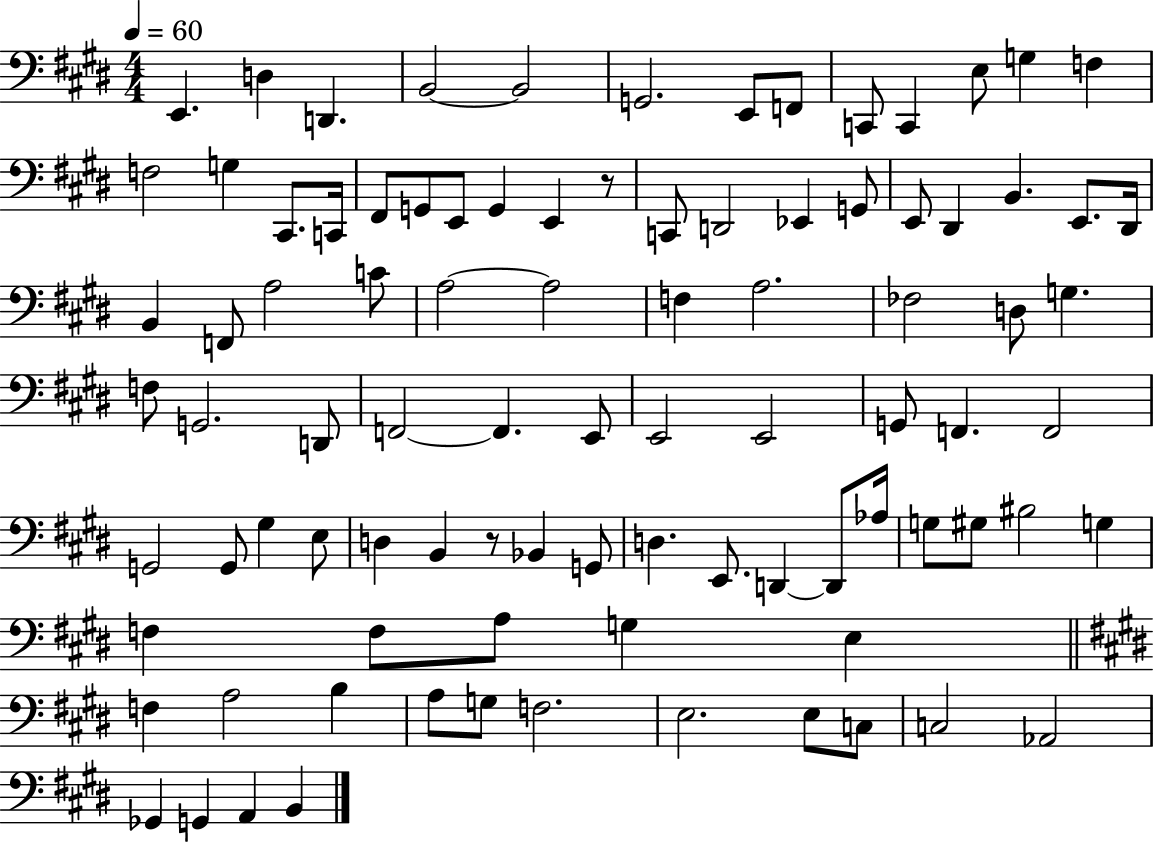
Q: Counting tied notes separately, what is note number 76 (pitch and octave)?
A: F3